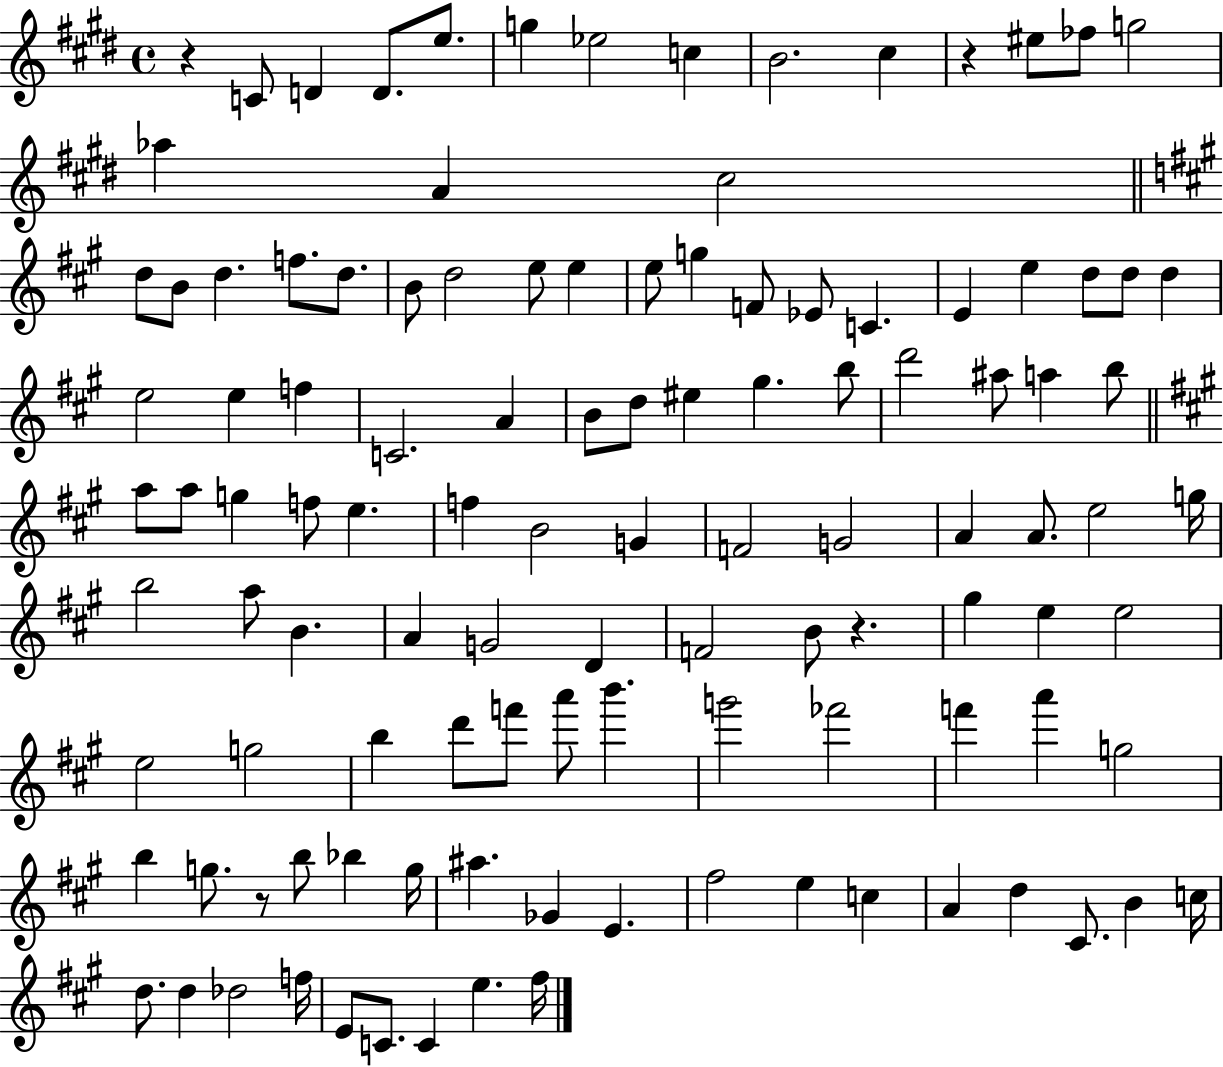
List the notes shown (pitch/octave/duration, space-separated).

R/q C4/e D4/q D4/e. E5/e. G5/q Eb5/h C5/q B4/h. C#5/q R/q E#5/e Fb5/e G5/h Ab5/q A4/q C#5/h D5/e B4/e D5/q. F5/e. D5/e. B4/e D5/h E5/e E5/q E5/e G5/q F4/e Eb4/e C4/q. E4/q E5/q D5/e D5/e D5/q E5/h E5/q F5/q C4/h. A4/q B4/e D5/e E#5/q G#5/q. B5/e D6/h A#5/e A5/q B5/e A5/e A5/e G5/q F5/e E5/q. F5/q B4/h G4/q F4/h G4/h A4/q A4/e. E5/h G5/s B5/h A5/e B4/q. A4/q G4/h D4/q F4/h B4/e R/q. G#5/q E5/q E5/h E5/h G5/h B5/q D6/e F6/e A6/e B6/q. G6/h Fb6/h F6/q A6/q G5/h B5/q G5/e. R/e B5/e Bb5/q G5/s A#5/q. Gb4/q E4/q. F#5/h E5/q C5/q A4/q D5/q C#4/e. B4/q C5/s D5/e. D5/q Db5/h F5/s E4/e C4/e. C4/q E5/q. F#5/s